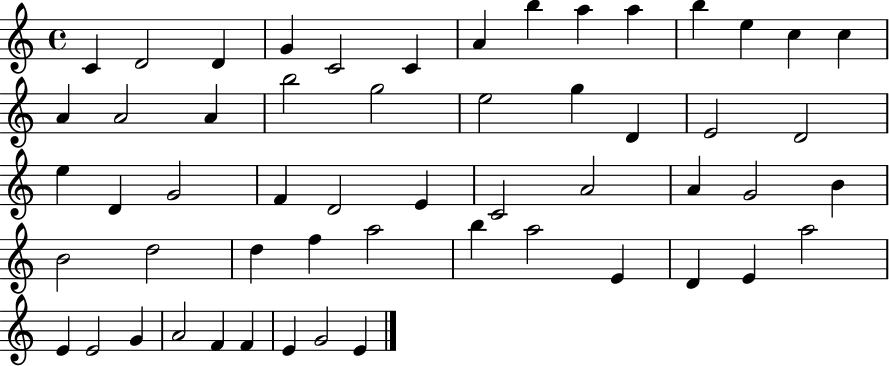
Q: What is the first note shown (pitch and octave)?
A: C4